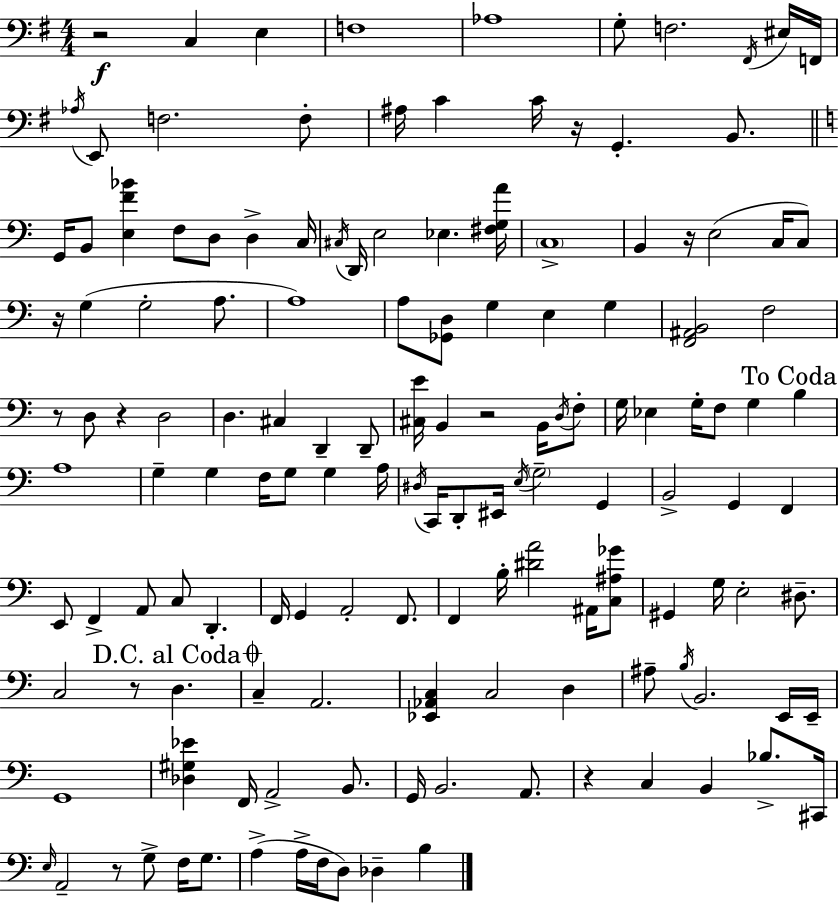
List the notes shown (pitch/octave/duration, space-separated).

R/h C3/q E3/q F3/w Ab3/w G3/e F3/h. {F#2/s} E#3/s F2/s {Ab3/s} E2/e F3/h. F3/e A#3/s C4/q C4/s R/s G2/q. B2/e. G2/s B2/e [E3,F4,Bb4]/q F3/e D3/e D3/q C3/s {C#3/s} D2/s E3/h Eb3/q. [F#3,G3,A4]/s C3/w B2/q R/s E3/h C3/s C3/e R/s G3/q G3/h A3/e. A3/w A3/e [Gb2,D3]/e G3/q E3/q G3/q [F2,A#2,B2]/h F3/h R/e D3/e R/q D3/h D3/q. C#3/q D2/q D2/e [C#3,E4]/s B2/q R/h B2/s {D3/s} F3/e G3/s Eb3/q G3/s F3/e G3/q B3/q A3/w G3/q G3/q F3/s G3/e G3/q A3/s {D#3/s} C2/s D2/e E#2/s {E3/s} G3/h G2/q B2/h G2/q F2/q E2/e F2/q A2/e C3/e D2/q. F2/s G2/q A2/h F2/e. F2/q B3/s [D#4,A4]/h A#2/s [C3,A#3,Gb4]/e G#2/q G3/s E3/h D#3/e. C3/h R/e D3/q. C3/q A2/h. [Eb2,Ab2,C3]/q C3/h D3/q A#3/e {B3/s} B2/h. E2/s E2/s G2/w [Db3,G#3,Eb4]/q F2/s A2/h B2/e. G2/s B2/h. A2/e. R/q C3/q B2/q Bb3/e. C#2/s {E3/s} A2/h R/e G3/e F3/s G3/e. A3/q A3/s F3/s D3/e Db3/q B3/q